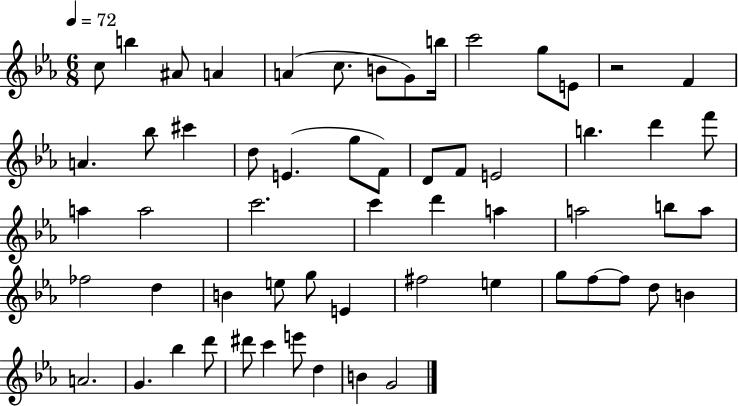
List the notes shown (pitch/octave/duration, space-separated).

C5/e B5/q A#4/e A4/q A4/q C5/e. B4/e G4/e B5/s C6/h G5/e E4/e R/h F4/q A4/q. Bb5/e C#6/q D5/e E4/q. G5/e F4/e D4/e F4/e E4/h B5/q. D6/q F6/e A5/q A5/h C6/h. C6/q D6/q A5/q A5/h B5/e A5/e Fb5/h D5/q B4/q E5/e G5/e E4/q F#5/h E5/q G5/e F5/e F5/e D5/e B4/q A4/h. G4/q. Bb5/q D6/e D#6/e C6/q E6/e D5/q B4/q G4/h